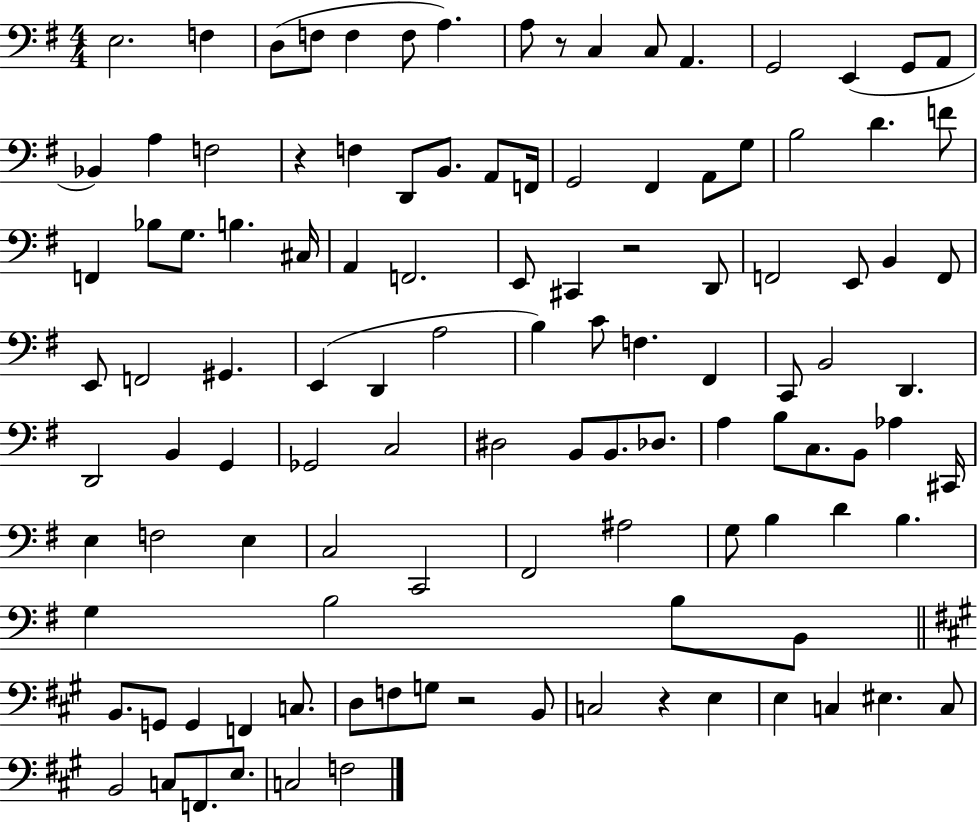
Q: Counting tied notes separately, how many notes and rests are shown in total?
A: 113